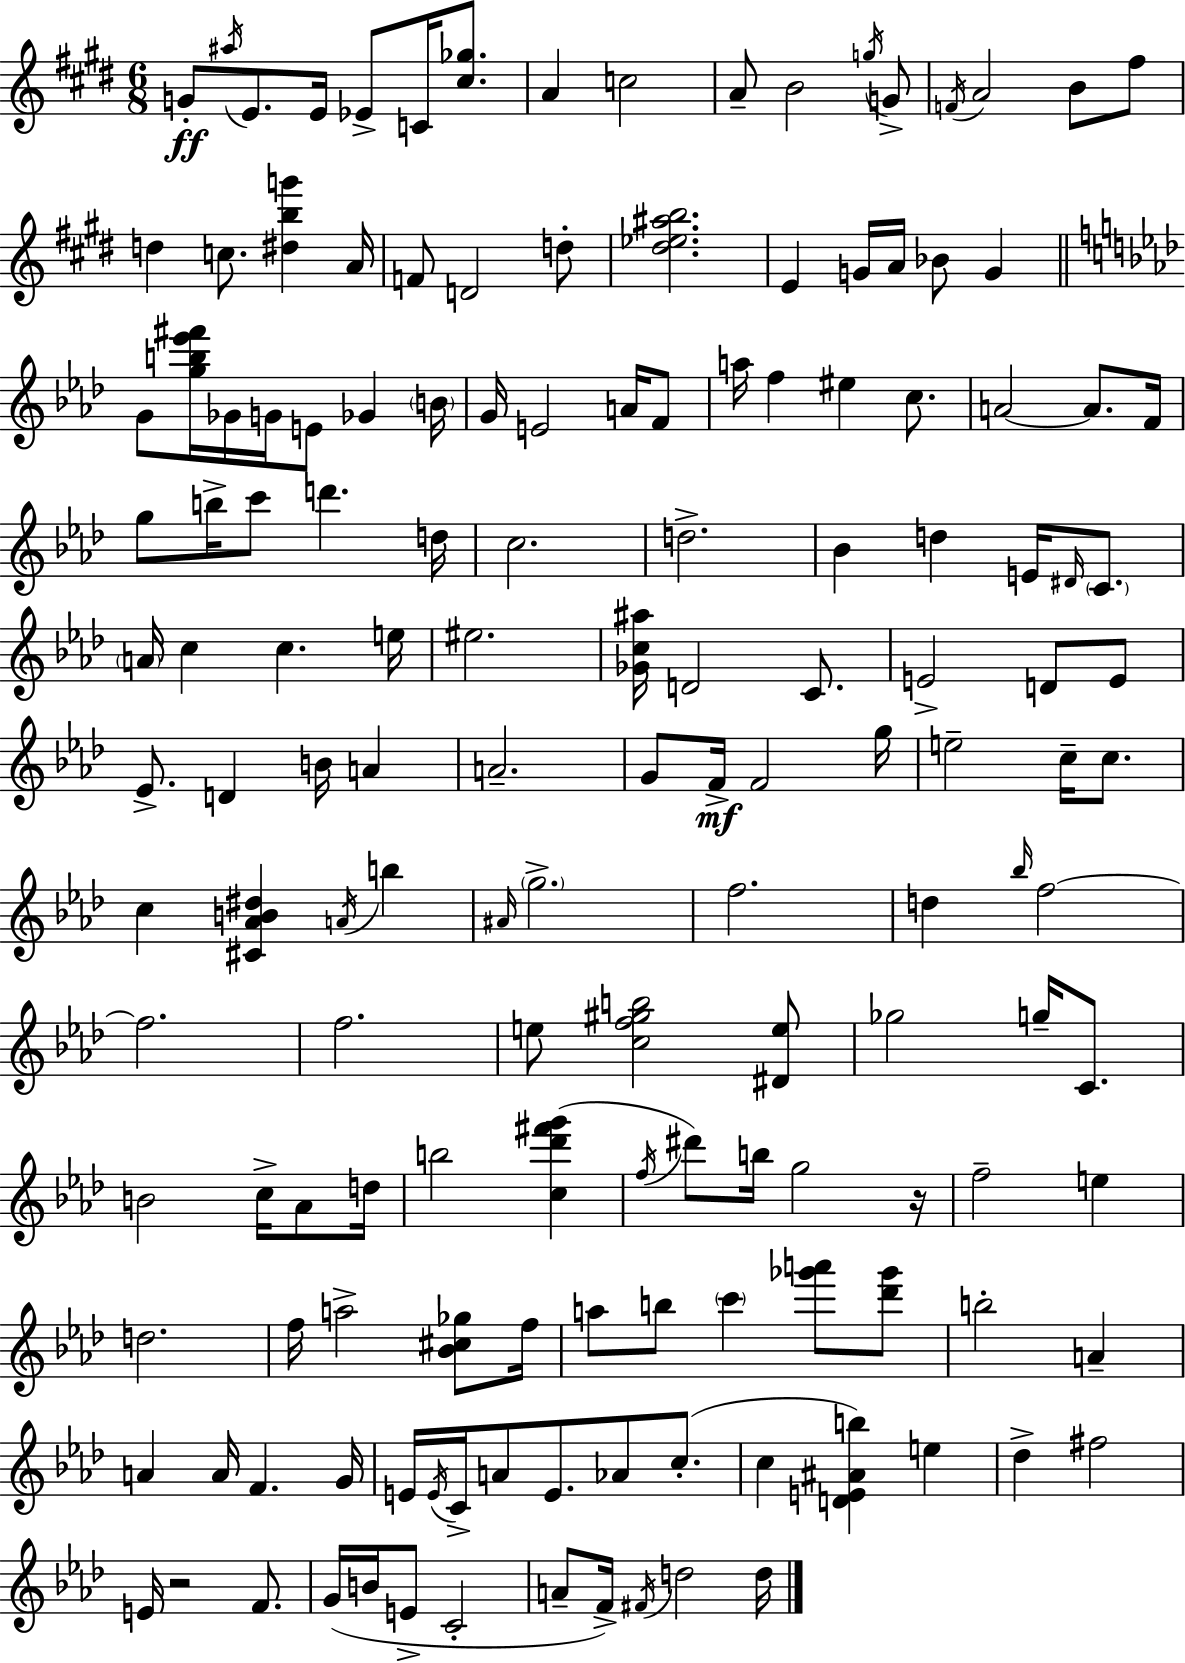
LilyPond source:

{
  \clef treble
  \numericTimeSignature
  \time 6/8
  \key e \major
  g'8-.\ff \acciaccatura { ais''16 } e'8. e'16 ees'8-> c'16 <cis'' ges''>8. | a'4 c''2 | a'8-- b'2 \acciaccatura { g''16 } g'8-> | \acciaccatura { f'16 } a'2 b'8 fis''8 | \break d''4 c''8. <dis'' b'' g'''>4 a'16 | f'8 d'2 d''8-. | <dis'' ees'' ais'' b''>2. | e'4 g'16 a'16 bes'8 g'4 | \break \bar "||" \break \key f \minor g'8 <g'' b'' ees''' fis'''>16 ges'16 g'16 e'8 ges'4 \parenthesize b'16 | g'16 e'2 a'16 f'8 | a''16 f''4 eis''4 c''8. | a'2~ a'8. f'16 | \break g''8 b''16-> c'''8 d'''4. d''16 | c''2. | d''2.-> | bes'4 d''4 e'16 \grace { dis'16 } \parenthesize c'8. | \break \parenthesize a'16 c''4 c''4. e''16 | eis''2. | <ges' c'' ais''>16 d'2 c'8. | e'2-> d'8 e'8 | \break ees'8.-> d'4 b'16 a'4 | a'2.-- | g'8 f'16->\mf f'2 g''16 | e''2-- c''16-- c''8. | \break c''4 <cis' aes' b' dis''>4 \acciaccatura { a'16 } b''4 | \grace { ais'16 } \parenthesize g''2.-> | f''2. | d''4 \grace { bes''16 } f''2~ | \break f''2. | f''2. | e''8 <c'' f'' gis'' b''>2 <dis' e''>8 | ges''2 g''16-- c'8. | \break b'2 c''16-> aes'8 d''16 | b''2 <c'' des''' fis''' g'''>4( | \acciaccatura { f''16 } dis'''8) b''16 g''2 r16 | f''2-- e''4 | \break d''2. | f''16 a''2-> <bes' cis'' ges''>8 f''16 | a''8 b''8 \parenthesize c'''4 <ges''' a'''>8 <des''' ges'''>8 | b''2-. a'4-- | \break a'4 a'16 f'4. g'16 | e'16 \acciaccatura { e'16 } c'16-> a'8 e'8. aes'8 c''8.-.( | c''4 <d' e' ais' b''>4) e''4 | des''4-> fis''2 | \break e'16 r2 f'8. | g'16( b'16 e'8-> c'2-. | a'8-- f'16->) \acciaccatura { fis'16 } d''2 d''16 | \bar "|."
}